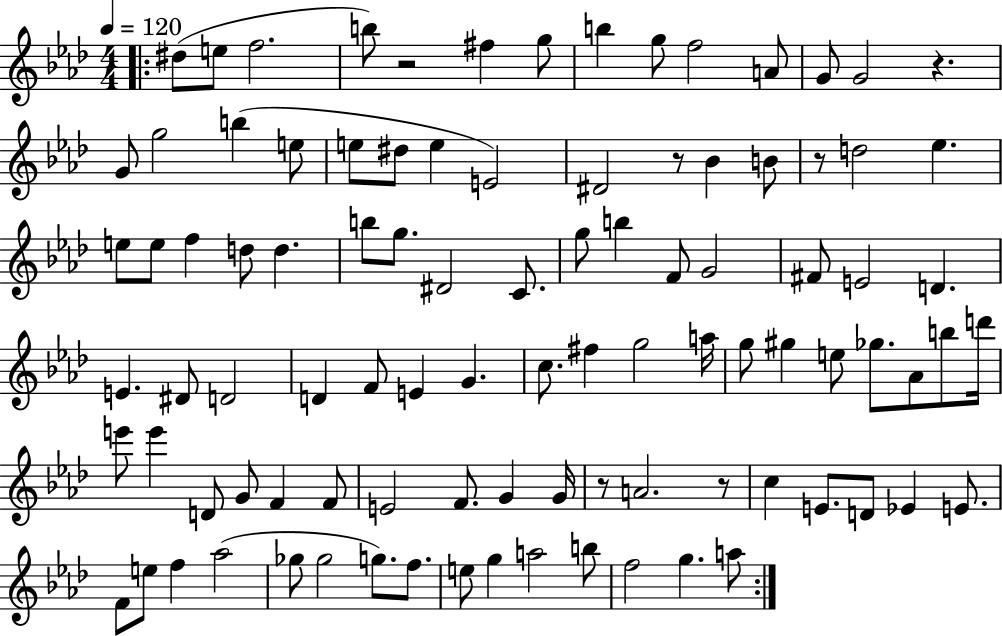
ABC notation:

X:1
T:
M:4/4
L:1/8
Q:1/4=120
K:Ab
|: (^d =e f6 | =b) z4 ^f2 g | =b2 g f4 =A | G G4 z3 |
G g4 (=b2 =e | =e ^d =e2 =E4) | ^D4 z B2 =B | z =d4 e3 |
=e =e f2 =d =d3 | =b g3/2 ^D4 C3/2 | g =b2 F G4 | ^F =E4 =D3 |
=E3 ^D =D4 | =D2 F =E2 G3 | c3/2 ^f2 g4 =a/2 | g ^g2 =e _g3/2 A =b =d'/2 |
=e' =e'2 =D G F2 F | =E4 F3/2 G2 G/2 | z =A6 z | c2 =E3/2 =D _E2 =E3/2 |
F =e f2 (a4 | _g _g4 =g3/2) f3/2 | =e g2 =a4 =b | f4 g3 =a :|